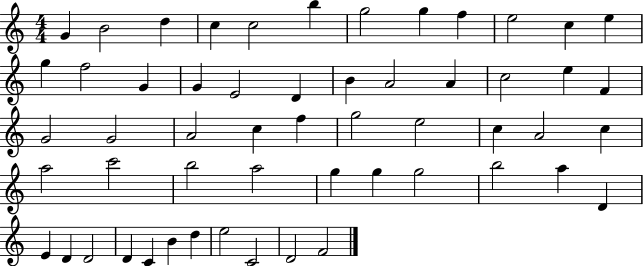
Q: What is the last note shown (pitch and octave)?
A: F4